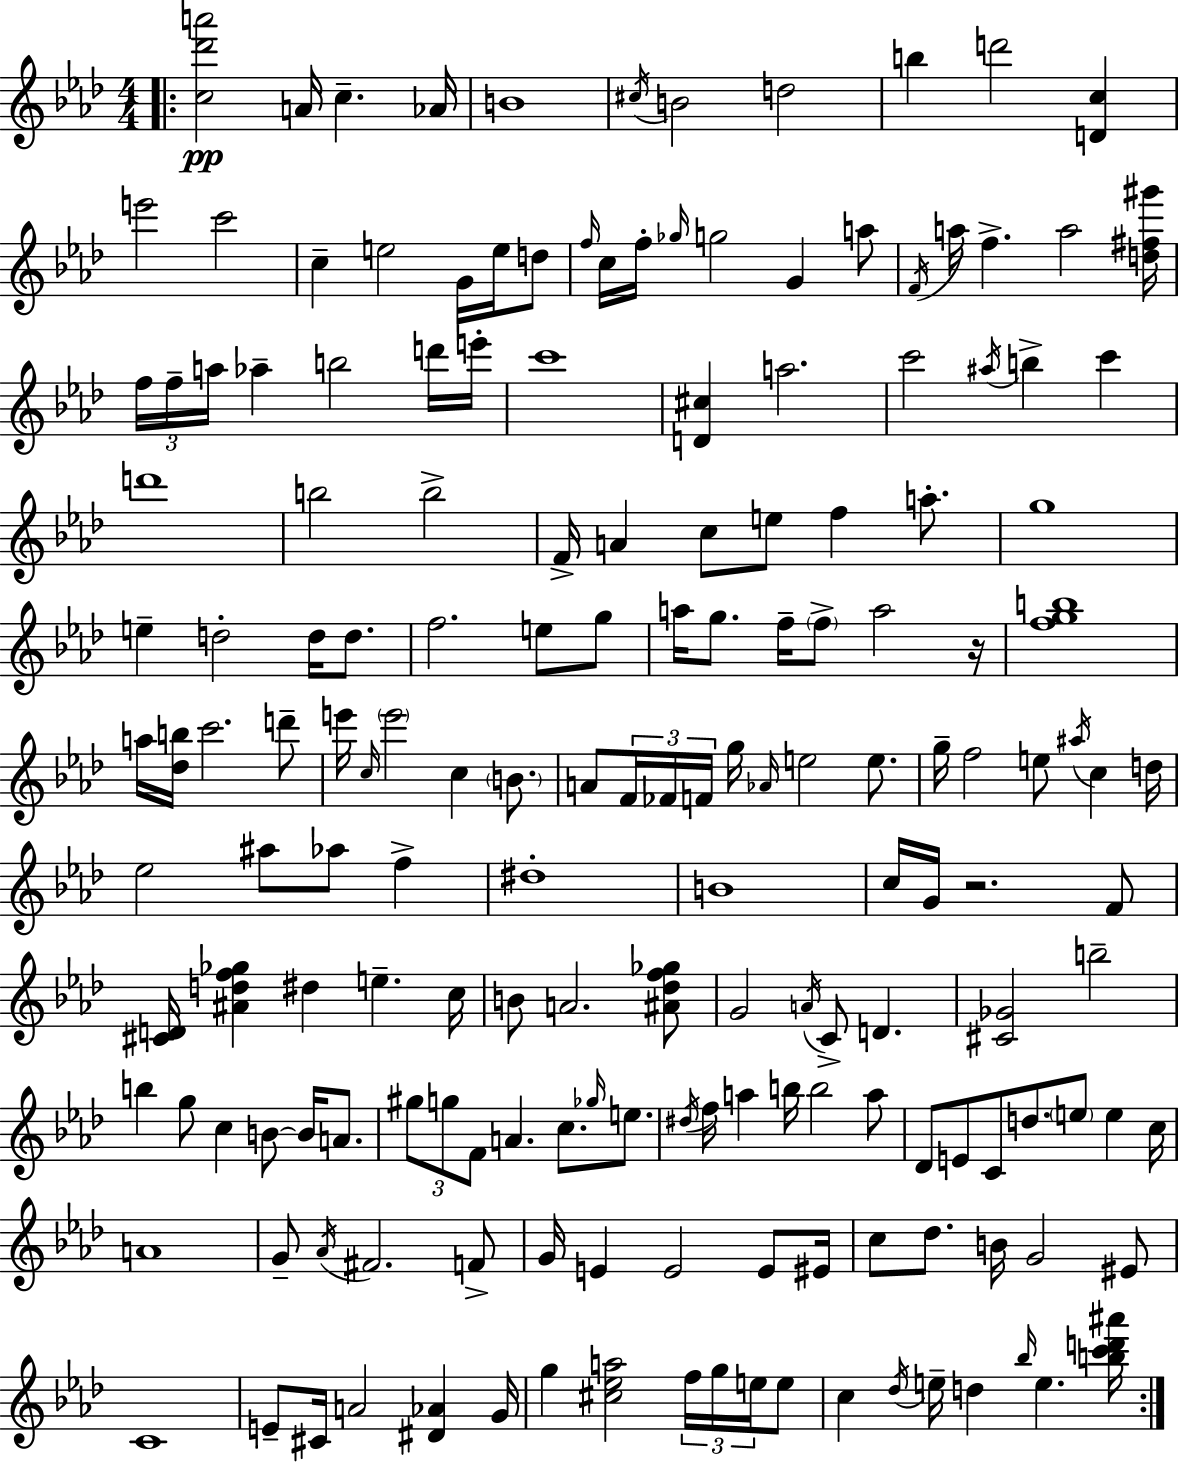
[C5,Db6,A6]/h A4/s C5/q. Ab4/s B4/w {C#5/s} B4/h D5/h B5/q D6/h [D4,C5]/q E6/h C6/h C5/q E5/h G4/s E5/s D5/e {F5/s} C5/s F5/s {Gb5/s} G5/h G4/q A5/e {F4/s} A5/s F5/q. A5/h [D5,F#5,G#6]/s 3(F5/s F5/s A5/s) Ab5/q B5/h D6/s E6/s C6/w [D4,C#5]/q A5/h. C6/h {A#5/s} B5/q C6/q D6/w B5/h B5/h F4/s A4/q C5/e E5/e F5/q A5/e. G5/w E5/q D5/h D5/s D5/e. F5/h. E5/e G5/e A5/s G5/e. F5/s F5/e A5/h R/s [F5,G5,B5]/w A5/s [Db5,B5]/s C6/h. D6/e E6/s {C5/s} E6/h C5/q B4/e. A4/e 3(F4/s Fb4/s F4/s) G5/s {Ab4/s} E5/h E5/e. G5/s F5/h E5/e {A#5/s} C5/q D5/s Eb5/h A#5/e Ab5/e F5/q D#5/w B4/w C5/s G4/s R/h. F4/e [C#4,D4]/s [A#4,D5,F5,Gb5]/q D#5/q E5/q. C5/s B4/e A4/h. [A#4,Db5,F5,Gb5]/e G4/h {A4/s} C4/e D4/q. [C#4,Gb4]/h B5/h B5/q G5/e C5/q B4/e B4/s A4/e. 3(G#5/e G5/e F4/e) A4/q. C5/e. {Gb5/s} E5/e. {D#5/s} F5/s A5/q B5/s B5/h A5/e Db4/e E4/e C4/e D5/e. E5/e E5/q C5/s A4/w G4/e {Ab4/s} F#4/h. F4/e G4/s E4/q E4/h E4/e E#4/s C5/e Db5/e. B4/s G4/h E#4/e C4/w E4/e C#4/s A4/h [D#4,Ab4]/q G4/s G5/q [C#5,Eb5,A5]/h 3(F5/s G5/s E5/s) E5/e C5/q {Db5/s} E5/s D5/q {Bb5/s} E5/q. [B5,C6,D6,A#6]/s